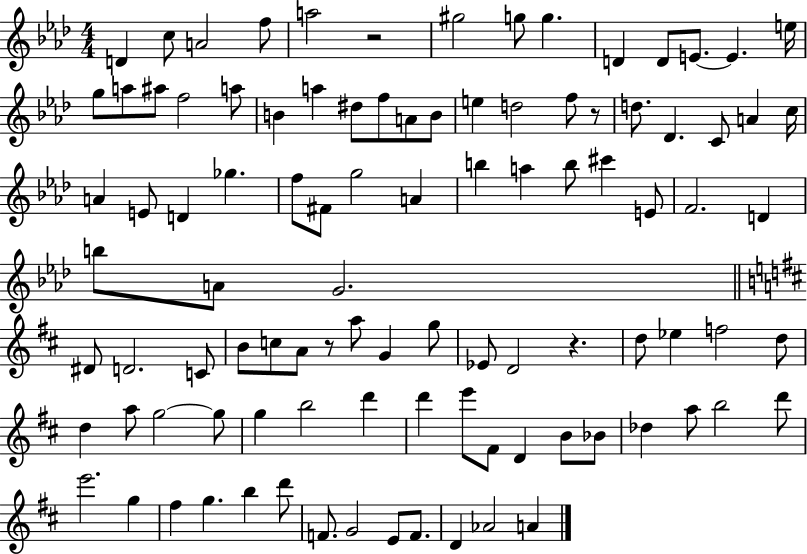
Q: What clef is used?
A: treble